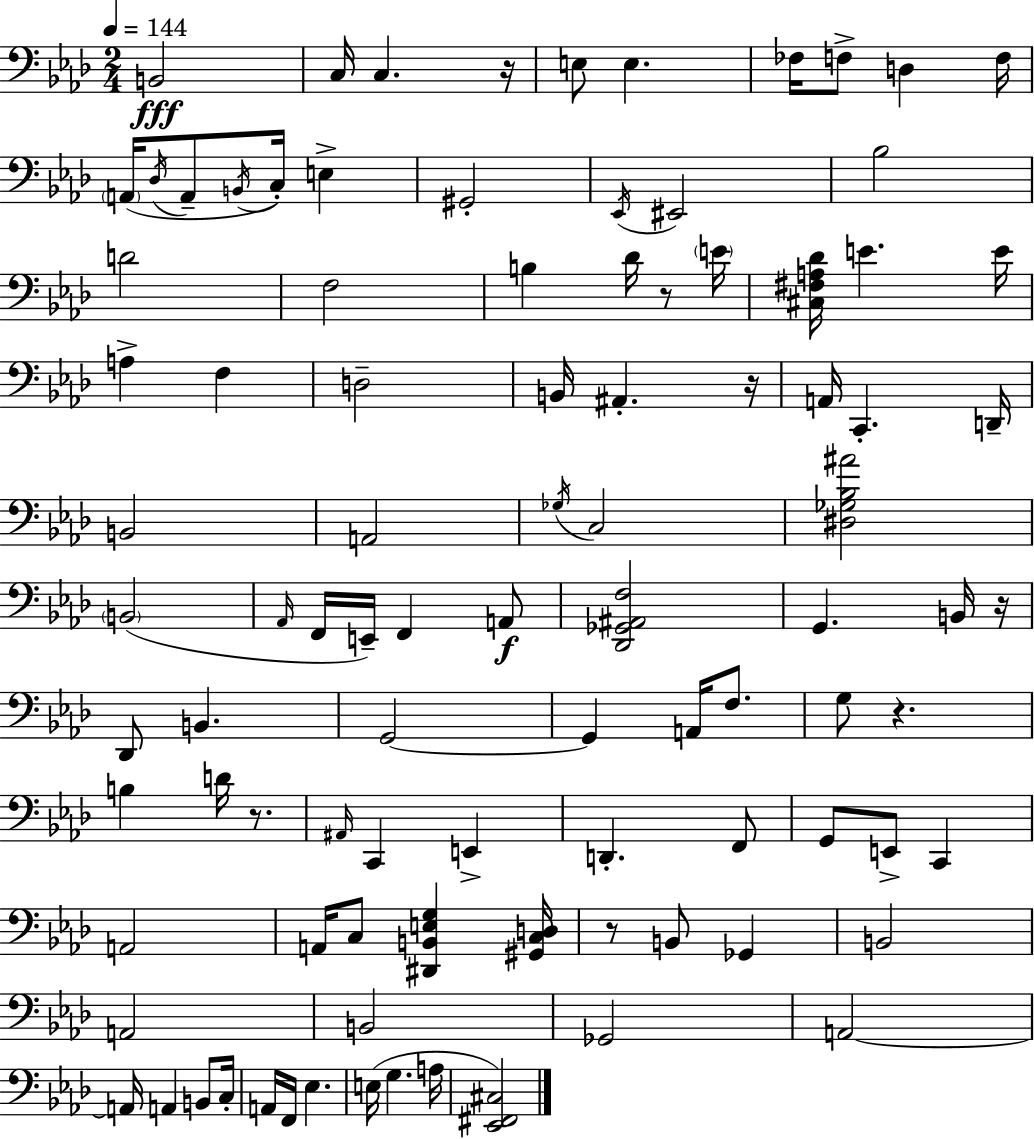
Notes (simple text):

B2/h C3/s C3/q. R/s E3/e E3/q. Fb3/s F3/e D3/q F3/s A2/s {Db3/s} A2/e {B2/s} C3/s E3/q G#2/h {Eb2/s} E#2/h Bb3/h D4/h F3/h B3/q Db4/s R/e E4/s [C#3,F#3,A3,Db4]/s E4/q. E4/s A3/q F3/q D3/h B2/s A#2/q. R/s A2/s C2/q. D2/s B2/h A2/h {Gb3/s} C3/h [D#3,Gb3,Bb3,A#4]/h B2/h {Ab2/s} F2/s E2/s F2/q A2/e [Db2,Gb2,A#2,F3]/h G2/q. B2/s R/s Db2/e B2/q. G2/h G2/q A2/s F3/e. G3/e R/q. B3/q D4/s R/e. {A#2/s} C2/q E2/q D2/q. F2/e G2/e E2/e C2/q A2/h A2/s C3/e [D#2,B2,E3,G3]/q [G#2,C3,D3]/s R/e B2/e Gb2/q B2/h A2/h B2/h Gb2/h A2/h A2/s A2/q B2/e C3/s A2/s F2/s Eb3/q. E3/s G3/q. A3/s [Eb2,F#2,C#3]/h